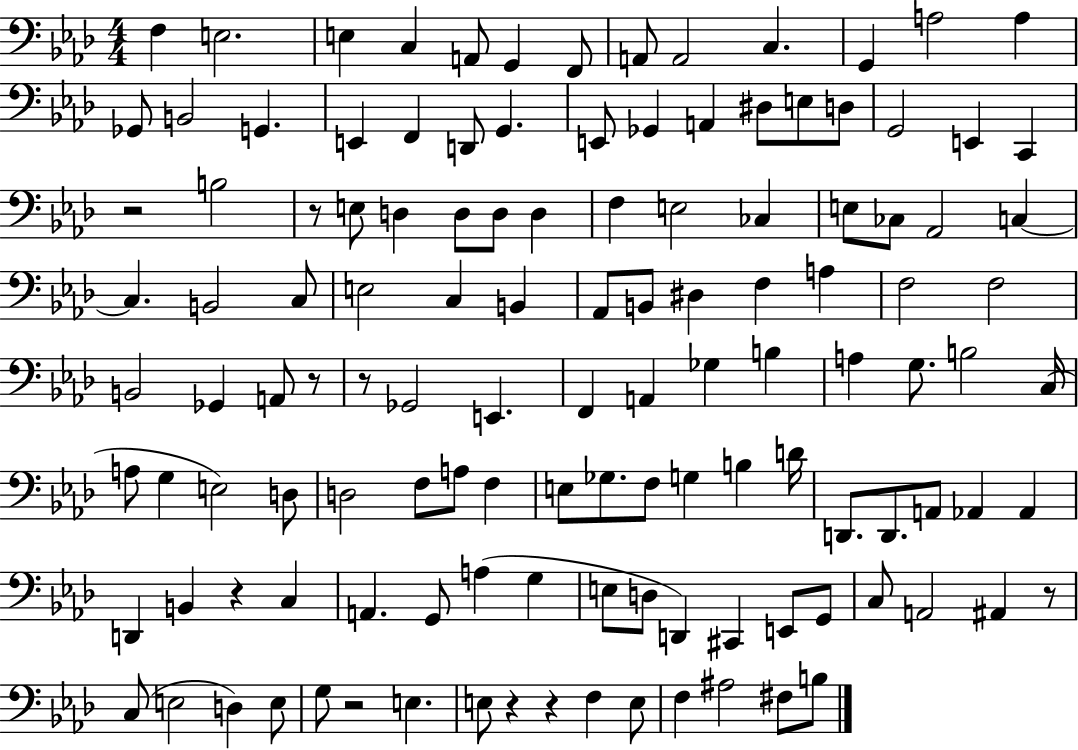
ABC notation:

X:1
T:
M:4/4
L:1/8
K:Ab clef=bass
F,2 =E,6 | =E,2 C,2 =A,, G,,2 F,, | =A,, =A,,4 C,3 | G,,2 =A,4 =A,2 |
_G,, =B,,4 =G,,3 | =E,,2 F,,2 =D,, G,,3 | =E,, _G,,2 =A,,2 ^D, =E, =D, | G,,4 =E,,2 C,,2 |
z4 =B,4 | z =E, =D,2 =D, =D, =D,2 | F,2 =E,4 _C,2 | =E, _C, A,,4 =C,2- |
C,3 =B,,4 C, | =E,4 C,2 =B,,2 | A,, =B,, ^D,2 F,2 =A,2 | F,4 F,4 |
=B,,4 _G,,2 =A,, z | z _G,,4 =E,,3 | F,,2 =A,,2 _G,2 =B,2 | =A,2 G,3/2 =B,4 (C,/2 |
=A, G,2 =E,4) =D, | =D,4 F, =A, F,2 | =E, _G,3/2 F, =G,2 =B,2 =D/2 | =D,,3/2 =D,,3/2 =A,, _A,,2 _A,,2 |
=D,,2 =B,,2 z2 C,2 | =A,,3 G,, (=A,2 G,2 | =E, =D, =D,,2) ^C,,2 =E,, G,, | C, =A,,4 ^A,,2 z |
(C, =E,4 =D,2) =E, | G, z4 =E,3 | =E, z2 z2 F,2 =E, | F,2 ^A,4 ^F, =B, |]